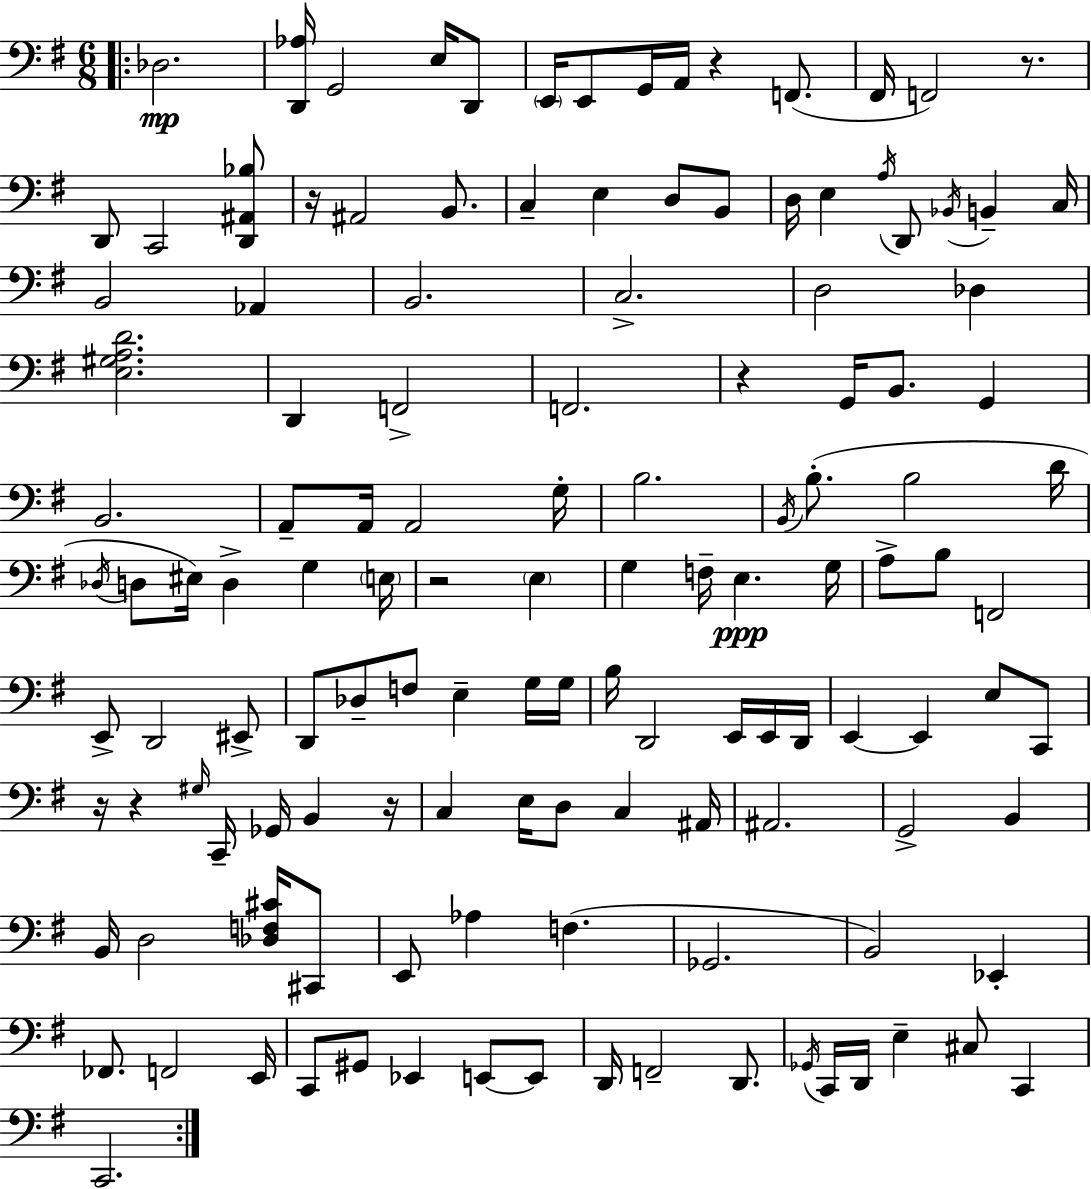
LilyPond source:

{
  \clef bass
  \numericTimeSignature
  \time 6/8
  \key e \minor
  \repeat volta 2 { \bar ".|:" des2.\mp | <d, aes>16 g,2 e16 d,8 | \parenthesize e,16 e,8 g,16 a,16 r4 f,8.( | fis,16 f,2) r8. | \break d,8 c,2 <d, ais, bes>8 | r16 ais,2 b,8. | c4-- e4 d8 b,8 | d16 e4 \acciaccatura { a16 } d,8 \acciaccatura { bes,16 } b,4-- c16 | \break b,2 aes,4 | b,2. | c2.-> | d2 des4 | \break <e gis a d'>2. | d,4 f,2-> | f,2. | r4 g,16 b,8. g,4 | \break b,2. | a,8-- a,16 a,2 g16-. | b2. | \acciaccatura { b,16 } b8.-.( b2 d'16 | \break \acciaccatura { des16 } d8 eis16) d4-> g4 \parenthesize e16 | r2 \parenthesize e4 | g4 f16-- e4.\ppp g16 | a8-> b8 f,2 | \break e,8-> d,2 eis,8-> | d,8 des8-- f8 e4-- g16 g16 | b16 d,2 e,16 e,16 d,16 | e,4~ e,4 e8 c,8 | \break r16 r4 \grace { gis16 } c,16-- ges,16 b,4 r16 | c4 e16 d8 c4 ais,16 | ais,2. | g,2-> b,4 | \break b,16 d2 <des f cis'>16 cis,8 | e,8 aes4 f4.( | ges,2. | b,2) ees,4-. | \break fes,8. f,2 e,16 | c,8 gis,8 ees,4 e,8~ e,8 | d,16 f,2-- d,8. | \acciaccatura { ges,16 } c,16 d,16 e4-- cis8 c,4 | \break c,2. | }
}